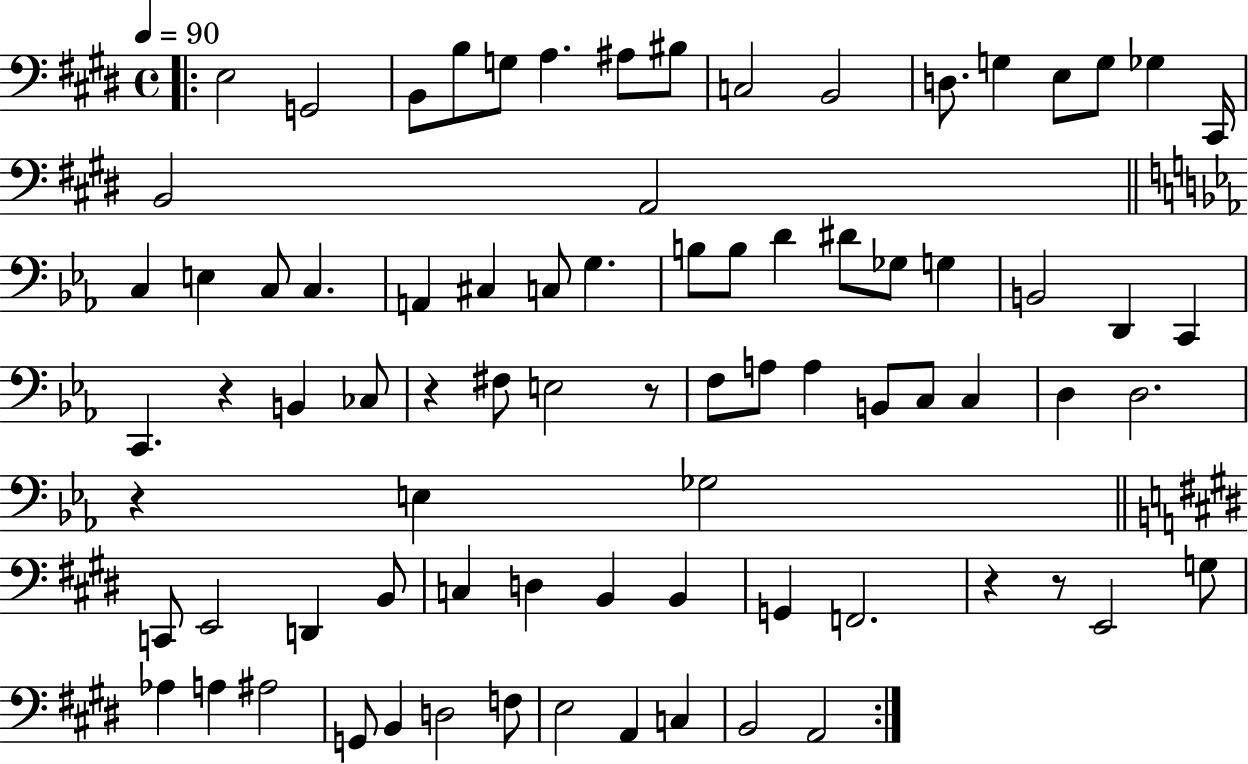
E3/h G2/h B2/e B3/e G3/e A3/q. A#3/e B#3/e C3/h B2/h D3/e. G3/q E3/e G3/e Gb3/q C#2/s B2/h A2/h C3/q E3/q C3/e C3/q. A2/q C#3/q C3/e G3/q. B3/e B3/e D4/q D#4/e Gb3/e G3/q B2/h D2/q C2/q C2/q. R/q B2/q Cb3/e R/q F#3/e E3/h R/e F3/e A3/e A3/q B2/e C3/e C3/q D3/q D3/h. R/q E3/q Gb3/h C2/e E2/h D2/q B2/e C3/q D3/q B2/q B2/q G2/q F2/h. R/q R/e E2/h G3/e Ab3/q A3/q A#3/h G2/e B2/q D3/h F3/e E3/h A2/q C3/q B2/h A2/h